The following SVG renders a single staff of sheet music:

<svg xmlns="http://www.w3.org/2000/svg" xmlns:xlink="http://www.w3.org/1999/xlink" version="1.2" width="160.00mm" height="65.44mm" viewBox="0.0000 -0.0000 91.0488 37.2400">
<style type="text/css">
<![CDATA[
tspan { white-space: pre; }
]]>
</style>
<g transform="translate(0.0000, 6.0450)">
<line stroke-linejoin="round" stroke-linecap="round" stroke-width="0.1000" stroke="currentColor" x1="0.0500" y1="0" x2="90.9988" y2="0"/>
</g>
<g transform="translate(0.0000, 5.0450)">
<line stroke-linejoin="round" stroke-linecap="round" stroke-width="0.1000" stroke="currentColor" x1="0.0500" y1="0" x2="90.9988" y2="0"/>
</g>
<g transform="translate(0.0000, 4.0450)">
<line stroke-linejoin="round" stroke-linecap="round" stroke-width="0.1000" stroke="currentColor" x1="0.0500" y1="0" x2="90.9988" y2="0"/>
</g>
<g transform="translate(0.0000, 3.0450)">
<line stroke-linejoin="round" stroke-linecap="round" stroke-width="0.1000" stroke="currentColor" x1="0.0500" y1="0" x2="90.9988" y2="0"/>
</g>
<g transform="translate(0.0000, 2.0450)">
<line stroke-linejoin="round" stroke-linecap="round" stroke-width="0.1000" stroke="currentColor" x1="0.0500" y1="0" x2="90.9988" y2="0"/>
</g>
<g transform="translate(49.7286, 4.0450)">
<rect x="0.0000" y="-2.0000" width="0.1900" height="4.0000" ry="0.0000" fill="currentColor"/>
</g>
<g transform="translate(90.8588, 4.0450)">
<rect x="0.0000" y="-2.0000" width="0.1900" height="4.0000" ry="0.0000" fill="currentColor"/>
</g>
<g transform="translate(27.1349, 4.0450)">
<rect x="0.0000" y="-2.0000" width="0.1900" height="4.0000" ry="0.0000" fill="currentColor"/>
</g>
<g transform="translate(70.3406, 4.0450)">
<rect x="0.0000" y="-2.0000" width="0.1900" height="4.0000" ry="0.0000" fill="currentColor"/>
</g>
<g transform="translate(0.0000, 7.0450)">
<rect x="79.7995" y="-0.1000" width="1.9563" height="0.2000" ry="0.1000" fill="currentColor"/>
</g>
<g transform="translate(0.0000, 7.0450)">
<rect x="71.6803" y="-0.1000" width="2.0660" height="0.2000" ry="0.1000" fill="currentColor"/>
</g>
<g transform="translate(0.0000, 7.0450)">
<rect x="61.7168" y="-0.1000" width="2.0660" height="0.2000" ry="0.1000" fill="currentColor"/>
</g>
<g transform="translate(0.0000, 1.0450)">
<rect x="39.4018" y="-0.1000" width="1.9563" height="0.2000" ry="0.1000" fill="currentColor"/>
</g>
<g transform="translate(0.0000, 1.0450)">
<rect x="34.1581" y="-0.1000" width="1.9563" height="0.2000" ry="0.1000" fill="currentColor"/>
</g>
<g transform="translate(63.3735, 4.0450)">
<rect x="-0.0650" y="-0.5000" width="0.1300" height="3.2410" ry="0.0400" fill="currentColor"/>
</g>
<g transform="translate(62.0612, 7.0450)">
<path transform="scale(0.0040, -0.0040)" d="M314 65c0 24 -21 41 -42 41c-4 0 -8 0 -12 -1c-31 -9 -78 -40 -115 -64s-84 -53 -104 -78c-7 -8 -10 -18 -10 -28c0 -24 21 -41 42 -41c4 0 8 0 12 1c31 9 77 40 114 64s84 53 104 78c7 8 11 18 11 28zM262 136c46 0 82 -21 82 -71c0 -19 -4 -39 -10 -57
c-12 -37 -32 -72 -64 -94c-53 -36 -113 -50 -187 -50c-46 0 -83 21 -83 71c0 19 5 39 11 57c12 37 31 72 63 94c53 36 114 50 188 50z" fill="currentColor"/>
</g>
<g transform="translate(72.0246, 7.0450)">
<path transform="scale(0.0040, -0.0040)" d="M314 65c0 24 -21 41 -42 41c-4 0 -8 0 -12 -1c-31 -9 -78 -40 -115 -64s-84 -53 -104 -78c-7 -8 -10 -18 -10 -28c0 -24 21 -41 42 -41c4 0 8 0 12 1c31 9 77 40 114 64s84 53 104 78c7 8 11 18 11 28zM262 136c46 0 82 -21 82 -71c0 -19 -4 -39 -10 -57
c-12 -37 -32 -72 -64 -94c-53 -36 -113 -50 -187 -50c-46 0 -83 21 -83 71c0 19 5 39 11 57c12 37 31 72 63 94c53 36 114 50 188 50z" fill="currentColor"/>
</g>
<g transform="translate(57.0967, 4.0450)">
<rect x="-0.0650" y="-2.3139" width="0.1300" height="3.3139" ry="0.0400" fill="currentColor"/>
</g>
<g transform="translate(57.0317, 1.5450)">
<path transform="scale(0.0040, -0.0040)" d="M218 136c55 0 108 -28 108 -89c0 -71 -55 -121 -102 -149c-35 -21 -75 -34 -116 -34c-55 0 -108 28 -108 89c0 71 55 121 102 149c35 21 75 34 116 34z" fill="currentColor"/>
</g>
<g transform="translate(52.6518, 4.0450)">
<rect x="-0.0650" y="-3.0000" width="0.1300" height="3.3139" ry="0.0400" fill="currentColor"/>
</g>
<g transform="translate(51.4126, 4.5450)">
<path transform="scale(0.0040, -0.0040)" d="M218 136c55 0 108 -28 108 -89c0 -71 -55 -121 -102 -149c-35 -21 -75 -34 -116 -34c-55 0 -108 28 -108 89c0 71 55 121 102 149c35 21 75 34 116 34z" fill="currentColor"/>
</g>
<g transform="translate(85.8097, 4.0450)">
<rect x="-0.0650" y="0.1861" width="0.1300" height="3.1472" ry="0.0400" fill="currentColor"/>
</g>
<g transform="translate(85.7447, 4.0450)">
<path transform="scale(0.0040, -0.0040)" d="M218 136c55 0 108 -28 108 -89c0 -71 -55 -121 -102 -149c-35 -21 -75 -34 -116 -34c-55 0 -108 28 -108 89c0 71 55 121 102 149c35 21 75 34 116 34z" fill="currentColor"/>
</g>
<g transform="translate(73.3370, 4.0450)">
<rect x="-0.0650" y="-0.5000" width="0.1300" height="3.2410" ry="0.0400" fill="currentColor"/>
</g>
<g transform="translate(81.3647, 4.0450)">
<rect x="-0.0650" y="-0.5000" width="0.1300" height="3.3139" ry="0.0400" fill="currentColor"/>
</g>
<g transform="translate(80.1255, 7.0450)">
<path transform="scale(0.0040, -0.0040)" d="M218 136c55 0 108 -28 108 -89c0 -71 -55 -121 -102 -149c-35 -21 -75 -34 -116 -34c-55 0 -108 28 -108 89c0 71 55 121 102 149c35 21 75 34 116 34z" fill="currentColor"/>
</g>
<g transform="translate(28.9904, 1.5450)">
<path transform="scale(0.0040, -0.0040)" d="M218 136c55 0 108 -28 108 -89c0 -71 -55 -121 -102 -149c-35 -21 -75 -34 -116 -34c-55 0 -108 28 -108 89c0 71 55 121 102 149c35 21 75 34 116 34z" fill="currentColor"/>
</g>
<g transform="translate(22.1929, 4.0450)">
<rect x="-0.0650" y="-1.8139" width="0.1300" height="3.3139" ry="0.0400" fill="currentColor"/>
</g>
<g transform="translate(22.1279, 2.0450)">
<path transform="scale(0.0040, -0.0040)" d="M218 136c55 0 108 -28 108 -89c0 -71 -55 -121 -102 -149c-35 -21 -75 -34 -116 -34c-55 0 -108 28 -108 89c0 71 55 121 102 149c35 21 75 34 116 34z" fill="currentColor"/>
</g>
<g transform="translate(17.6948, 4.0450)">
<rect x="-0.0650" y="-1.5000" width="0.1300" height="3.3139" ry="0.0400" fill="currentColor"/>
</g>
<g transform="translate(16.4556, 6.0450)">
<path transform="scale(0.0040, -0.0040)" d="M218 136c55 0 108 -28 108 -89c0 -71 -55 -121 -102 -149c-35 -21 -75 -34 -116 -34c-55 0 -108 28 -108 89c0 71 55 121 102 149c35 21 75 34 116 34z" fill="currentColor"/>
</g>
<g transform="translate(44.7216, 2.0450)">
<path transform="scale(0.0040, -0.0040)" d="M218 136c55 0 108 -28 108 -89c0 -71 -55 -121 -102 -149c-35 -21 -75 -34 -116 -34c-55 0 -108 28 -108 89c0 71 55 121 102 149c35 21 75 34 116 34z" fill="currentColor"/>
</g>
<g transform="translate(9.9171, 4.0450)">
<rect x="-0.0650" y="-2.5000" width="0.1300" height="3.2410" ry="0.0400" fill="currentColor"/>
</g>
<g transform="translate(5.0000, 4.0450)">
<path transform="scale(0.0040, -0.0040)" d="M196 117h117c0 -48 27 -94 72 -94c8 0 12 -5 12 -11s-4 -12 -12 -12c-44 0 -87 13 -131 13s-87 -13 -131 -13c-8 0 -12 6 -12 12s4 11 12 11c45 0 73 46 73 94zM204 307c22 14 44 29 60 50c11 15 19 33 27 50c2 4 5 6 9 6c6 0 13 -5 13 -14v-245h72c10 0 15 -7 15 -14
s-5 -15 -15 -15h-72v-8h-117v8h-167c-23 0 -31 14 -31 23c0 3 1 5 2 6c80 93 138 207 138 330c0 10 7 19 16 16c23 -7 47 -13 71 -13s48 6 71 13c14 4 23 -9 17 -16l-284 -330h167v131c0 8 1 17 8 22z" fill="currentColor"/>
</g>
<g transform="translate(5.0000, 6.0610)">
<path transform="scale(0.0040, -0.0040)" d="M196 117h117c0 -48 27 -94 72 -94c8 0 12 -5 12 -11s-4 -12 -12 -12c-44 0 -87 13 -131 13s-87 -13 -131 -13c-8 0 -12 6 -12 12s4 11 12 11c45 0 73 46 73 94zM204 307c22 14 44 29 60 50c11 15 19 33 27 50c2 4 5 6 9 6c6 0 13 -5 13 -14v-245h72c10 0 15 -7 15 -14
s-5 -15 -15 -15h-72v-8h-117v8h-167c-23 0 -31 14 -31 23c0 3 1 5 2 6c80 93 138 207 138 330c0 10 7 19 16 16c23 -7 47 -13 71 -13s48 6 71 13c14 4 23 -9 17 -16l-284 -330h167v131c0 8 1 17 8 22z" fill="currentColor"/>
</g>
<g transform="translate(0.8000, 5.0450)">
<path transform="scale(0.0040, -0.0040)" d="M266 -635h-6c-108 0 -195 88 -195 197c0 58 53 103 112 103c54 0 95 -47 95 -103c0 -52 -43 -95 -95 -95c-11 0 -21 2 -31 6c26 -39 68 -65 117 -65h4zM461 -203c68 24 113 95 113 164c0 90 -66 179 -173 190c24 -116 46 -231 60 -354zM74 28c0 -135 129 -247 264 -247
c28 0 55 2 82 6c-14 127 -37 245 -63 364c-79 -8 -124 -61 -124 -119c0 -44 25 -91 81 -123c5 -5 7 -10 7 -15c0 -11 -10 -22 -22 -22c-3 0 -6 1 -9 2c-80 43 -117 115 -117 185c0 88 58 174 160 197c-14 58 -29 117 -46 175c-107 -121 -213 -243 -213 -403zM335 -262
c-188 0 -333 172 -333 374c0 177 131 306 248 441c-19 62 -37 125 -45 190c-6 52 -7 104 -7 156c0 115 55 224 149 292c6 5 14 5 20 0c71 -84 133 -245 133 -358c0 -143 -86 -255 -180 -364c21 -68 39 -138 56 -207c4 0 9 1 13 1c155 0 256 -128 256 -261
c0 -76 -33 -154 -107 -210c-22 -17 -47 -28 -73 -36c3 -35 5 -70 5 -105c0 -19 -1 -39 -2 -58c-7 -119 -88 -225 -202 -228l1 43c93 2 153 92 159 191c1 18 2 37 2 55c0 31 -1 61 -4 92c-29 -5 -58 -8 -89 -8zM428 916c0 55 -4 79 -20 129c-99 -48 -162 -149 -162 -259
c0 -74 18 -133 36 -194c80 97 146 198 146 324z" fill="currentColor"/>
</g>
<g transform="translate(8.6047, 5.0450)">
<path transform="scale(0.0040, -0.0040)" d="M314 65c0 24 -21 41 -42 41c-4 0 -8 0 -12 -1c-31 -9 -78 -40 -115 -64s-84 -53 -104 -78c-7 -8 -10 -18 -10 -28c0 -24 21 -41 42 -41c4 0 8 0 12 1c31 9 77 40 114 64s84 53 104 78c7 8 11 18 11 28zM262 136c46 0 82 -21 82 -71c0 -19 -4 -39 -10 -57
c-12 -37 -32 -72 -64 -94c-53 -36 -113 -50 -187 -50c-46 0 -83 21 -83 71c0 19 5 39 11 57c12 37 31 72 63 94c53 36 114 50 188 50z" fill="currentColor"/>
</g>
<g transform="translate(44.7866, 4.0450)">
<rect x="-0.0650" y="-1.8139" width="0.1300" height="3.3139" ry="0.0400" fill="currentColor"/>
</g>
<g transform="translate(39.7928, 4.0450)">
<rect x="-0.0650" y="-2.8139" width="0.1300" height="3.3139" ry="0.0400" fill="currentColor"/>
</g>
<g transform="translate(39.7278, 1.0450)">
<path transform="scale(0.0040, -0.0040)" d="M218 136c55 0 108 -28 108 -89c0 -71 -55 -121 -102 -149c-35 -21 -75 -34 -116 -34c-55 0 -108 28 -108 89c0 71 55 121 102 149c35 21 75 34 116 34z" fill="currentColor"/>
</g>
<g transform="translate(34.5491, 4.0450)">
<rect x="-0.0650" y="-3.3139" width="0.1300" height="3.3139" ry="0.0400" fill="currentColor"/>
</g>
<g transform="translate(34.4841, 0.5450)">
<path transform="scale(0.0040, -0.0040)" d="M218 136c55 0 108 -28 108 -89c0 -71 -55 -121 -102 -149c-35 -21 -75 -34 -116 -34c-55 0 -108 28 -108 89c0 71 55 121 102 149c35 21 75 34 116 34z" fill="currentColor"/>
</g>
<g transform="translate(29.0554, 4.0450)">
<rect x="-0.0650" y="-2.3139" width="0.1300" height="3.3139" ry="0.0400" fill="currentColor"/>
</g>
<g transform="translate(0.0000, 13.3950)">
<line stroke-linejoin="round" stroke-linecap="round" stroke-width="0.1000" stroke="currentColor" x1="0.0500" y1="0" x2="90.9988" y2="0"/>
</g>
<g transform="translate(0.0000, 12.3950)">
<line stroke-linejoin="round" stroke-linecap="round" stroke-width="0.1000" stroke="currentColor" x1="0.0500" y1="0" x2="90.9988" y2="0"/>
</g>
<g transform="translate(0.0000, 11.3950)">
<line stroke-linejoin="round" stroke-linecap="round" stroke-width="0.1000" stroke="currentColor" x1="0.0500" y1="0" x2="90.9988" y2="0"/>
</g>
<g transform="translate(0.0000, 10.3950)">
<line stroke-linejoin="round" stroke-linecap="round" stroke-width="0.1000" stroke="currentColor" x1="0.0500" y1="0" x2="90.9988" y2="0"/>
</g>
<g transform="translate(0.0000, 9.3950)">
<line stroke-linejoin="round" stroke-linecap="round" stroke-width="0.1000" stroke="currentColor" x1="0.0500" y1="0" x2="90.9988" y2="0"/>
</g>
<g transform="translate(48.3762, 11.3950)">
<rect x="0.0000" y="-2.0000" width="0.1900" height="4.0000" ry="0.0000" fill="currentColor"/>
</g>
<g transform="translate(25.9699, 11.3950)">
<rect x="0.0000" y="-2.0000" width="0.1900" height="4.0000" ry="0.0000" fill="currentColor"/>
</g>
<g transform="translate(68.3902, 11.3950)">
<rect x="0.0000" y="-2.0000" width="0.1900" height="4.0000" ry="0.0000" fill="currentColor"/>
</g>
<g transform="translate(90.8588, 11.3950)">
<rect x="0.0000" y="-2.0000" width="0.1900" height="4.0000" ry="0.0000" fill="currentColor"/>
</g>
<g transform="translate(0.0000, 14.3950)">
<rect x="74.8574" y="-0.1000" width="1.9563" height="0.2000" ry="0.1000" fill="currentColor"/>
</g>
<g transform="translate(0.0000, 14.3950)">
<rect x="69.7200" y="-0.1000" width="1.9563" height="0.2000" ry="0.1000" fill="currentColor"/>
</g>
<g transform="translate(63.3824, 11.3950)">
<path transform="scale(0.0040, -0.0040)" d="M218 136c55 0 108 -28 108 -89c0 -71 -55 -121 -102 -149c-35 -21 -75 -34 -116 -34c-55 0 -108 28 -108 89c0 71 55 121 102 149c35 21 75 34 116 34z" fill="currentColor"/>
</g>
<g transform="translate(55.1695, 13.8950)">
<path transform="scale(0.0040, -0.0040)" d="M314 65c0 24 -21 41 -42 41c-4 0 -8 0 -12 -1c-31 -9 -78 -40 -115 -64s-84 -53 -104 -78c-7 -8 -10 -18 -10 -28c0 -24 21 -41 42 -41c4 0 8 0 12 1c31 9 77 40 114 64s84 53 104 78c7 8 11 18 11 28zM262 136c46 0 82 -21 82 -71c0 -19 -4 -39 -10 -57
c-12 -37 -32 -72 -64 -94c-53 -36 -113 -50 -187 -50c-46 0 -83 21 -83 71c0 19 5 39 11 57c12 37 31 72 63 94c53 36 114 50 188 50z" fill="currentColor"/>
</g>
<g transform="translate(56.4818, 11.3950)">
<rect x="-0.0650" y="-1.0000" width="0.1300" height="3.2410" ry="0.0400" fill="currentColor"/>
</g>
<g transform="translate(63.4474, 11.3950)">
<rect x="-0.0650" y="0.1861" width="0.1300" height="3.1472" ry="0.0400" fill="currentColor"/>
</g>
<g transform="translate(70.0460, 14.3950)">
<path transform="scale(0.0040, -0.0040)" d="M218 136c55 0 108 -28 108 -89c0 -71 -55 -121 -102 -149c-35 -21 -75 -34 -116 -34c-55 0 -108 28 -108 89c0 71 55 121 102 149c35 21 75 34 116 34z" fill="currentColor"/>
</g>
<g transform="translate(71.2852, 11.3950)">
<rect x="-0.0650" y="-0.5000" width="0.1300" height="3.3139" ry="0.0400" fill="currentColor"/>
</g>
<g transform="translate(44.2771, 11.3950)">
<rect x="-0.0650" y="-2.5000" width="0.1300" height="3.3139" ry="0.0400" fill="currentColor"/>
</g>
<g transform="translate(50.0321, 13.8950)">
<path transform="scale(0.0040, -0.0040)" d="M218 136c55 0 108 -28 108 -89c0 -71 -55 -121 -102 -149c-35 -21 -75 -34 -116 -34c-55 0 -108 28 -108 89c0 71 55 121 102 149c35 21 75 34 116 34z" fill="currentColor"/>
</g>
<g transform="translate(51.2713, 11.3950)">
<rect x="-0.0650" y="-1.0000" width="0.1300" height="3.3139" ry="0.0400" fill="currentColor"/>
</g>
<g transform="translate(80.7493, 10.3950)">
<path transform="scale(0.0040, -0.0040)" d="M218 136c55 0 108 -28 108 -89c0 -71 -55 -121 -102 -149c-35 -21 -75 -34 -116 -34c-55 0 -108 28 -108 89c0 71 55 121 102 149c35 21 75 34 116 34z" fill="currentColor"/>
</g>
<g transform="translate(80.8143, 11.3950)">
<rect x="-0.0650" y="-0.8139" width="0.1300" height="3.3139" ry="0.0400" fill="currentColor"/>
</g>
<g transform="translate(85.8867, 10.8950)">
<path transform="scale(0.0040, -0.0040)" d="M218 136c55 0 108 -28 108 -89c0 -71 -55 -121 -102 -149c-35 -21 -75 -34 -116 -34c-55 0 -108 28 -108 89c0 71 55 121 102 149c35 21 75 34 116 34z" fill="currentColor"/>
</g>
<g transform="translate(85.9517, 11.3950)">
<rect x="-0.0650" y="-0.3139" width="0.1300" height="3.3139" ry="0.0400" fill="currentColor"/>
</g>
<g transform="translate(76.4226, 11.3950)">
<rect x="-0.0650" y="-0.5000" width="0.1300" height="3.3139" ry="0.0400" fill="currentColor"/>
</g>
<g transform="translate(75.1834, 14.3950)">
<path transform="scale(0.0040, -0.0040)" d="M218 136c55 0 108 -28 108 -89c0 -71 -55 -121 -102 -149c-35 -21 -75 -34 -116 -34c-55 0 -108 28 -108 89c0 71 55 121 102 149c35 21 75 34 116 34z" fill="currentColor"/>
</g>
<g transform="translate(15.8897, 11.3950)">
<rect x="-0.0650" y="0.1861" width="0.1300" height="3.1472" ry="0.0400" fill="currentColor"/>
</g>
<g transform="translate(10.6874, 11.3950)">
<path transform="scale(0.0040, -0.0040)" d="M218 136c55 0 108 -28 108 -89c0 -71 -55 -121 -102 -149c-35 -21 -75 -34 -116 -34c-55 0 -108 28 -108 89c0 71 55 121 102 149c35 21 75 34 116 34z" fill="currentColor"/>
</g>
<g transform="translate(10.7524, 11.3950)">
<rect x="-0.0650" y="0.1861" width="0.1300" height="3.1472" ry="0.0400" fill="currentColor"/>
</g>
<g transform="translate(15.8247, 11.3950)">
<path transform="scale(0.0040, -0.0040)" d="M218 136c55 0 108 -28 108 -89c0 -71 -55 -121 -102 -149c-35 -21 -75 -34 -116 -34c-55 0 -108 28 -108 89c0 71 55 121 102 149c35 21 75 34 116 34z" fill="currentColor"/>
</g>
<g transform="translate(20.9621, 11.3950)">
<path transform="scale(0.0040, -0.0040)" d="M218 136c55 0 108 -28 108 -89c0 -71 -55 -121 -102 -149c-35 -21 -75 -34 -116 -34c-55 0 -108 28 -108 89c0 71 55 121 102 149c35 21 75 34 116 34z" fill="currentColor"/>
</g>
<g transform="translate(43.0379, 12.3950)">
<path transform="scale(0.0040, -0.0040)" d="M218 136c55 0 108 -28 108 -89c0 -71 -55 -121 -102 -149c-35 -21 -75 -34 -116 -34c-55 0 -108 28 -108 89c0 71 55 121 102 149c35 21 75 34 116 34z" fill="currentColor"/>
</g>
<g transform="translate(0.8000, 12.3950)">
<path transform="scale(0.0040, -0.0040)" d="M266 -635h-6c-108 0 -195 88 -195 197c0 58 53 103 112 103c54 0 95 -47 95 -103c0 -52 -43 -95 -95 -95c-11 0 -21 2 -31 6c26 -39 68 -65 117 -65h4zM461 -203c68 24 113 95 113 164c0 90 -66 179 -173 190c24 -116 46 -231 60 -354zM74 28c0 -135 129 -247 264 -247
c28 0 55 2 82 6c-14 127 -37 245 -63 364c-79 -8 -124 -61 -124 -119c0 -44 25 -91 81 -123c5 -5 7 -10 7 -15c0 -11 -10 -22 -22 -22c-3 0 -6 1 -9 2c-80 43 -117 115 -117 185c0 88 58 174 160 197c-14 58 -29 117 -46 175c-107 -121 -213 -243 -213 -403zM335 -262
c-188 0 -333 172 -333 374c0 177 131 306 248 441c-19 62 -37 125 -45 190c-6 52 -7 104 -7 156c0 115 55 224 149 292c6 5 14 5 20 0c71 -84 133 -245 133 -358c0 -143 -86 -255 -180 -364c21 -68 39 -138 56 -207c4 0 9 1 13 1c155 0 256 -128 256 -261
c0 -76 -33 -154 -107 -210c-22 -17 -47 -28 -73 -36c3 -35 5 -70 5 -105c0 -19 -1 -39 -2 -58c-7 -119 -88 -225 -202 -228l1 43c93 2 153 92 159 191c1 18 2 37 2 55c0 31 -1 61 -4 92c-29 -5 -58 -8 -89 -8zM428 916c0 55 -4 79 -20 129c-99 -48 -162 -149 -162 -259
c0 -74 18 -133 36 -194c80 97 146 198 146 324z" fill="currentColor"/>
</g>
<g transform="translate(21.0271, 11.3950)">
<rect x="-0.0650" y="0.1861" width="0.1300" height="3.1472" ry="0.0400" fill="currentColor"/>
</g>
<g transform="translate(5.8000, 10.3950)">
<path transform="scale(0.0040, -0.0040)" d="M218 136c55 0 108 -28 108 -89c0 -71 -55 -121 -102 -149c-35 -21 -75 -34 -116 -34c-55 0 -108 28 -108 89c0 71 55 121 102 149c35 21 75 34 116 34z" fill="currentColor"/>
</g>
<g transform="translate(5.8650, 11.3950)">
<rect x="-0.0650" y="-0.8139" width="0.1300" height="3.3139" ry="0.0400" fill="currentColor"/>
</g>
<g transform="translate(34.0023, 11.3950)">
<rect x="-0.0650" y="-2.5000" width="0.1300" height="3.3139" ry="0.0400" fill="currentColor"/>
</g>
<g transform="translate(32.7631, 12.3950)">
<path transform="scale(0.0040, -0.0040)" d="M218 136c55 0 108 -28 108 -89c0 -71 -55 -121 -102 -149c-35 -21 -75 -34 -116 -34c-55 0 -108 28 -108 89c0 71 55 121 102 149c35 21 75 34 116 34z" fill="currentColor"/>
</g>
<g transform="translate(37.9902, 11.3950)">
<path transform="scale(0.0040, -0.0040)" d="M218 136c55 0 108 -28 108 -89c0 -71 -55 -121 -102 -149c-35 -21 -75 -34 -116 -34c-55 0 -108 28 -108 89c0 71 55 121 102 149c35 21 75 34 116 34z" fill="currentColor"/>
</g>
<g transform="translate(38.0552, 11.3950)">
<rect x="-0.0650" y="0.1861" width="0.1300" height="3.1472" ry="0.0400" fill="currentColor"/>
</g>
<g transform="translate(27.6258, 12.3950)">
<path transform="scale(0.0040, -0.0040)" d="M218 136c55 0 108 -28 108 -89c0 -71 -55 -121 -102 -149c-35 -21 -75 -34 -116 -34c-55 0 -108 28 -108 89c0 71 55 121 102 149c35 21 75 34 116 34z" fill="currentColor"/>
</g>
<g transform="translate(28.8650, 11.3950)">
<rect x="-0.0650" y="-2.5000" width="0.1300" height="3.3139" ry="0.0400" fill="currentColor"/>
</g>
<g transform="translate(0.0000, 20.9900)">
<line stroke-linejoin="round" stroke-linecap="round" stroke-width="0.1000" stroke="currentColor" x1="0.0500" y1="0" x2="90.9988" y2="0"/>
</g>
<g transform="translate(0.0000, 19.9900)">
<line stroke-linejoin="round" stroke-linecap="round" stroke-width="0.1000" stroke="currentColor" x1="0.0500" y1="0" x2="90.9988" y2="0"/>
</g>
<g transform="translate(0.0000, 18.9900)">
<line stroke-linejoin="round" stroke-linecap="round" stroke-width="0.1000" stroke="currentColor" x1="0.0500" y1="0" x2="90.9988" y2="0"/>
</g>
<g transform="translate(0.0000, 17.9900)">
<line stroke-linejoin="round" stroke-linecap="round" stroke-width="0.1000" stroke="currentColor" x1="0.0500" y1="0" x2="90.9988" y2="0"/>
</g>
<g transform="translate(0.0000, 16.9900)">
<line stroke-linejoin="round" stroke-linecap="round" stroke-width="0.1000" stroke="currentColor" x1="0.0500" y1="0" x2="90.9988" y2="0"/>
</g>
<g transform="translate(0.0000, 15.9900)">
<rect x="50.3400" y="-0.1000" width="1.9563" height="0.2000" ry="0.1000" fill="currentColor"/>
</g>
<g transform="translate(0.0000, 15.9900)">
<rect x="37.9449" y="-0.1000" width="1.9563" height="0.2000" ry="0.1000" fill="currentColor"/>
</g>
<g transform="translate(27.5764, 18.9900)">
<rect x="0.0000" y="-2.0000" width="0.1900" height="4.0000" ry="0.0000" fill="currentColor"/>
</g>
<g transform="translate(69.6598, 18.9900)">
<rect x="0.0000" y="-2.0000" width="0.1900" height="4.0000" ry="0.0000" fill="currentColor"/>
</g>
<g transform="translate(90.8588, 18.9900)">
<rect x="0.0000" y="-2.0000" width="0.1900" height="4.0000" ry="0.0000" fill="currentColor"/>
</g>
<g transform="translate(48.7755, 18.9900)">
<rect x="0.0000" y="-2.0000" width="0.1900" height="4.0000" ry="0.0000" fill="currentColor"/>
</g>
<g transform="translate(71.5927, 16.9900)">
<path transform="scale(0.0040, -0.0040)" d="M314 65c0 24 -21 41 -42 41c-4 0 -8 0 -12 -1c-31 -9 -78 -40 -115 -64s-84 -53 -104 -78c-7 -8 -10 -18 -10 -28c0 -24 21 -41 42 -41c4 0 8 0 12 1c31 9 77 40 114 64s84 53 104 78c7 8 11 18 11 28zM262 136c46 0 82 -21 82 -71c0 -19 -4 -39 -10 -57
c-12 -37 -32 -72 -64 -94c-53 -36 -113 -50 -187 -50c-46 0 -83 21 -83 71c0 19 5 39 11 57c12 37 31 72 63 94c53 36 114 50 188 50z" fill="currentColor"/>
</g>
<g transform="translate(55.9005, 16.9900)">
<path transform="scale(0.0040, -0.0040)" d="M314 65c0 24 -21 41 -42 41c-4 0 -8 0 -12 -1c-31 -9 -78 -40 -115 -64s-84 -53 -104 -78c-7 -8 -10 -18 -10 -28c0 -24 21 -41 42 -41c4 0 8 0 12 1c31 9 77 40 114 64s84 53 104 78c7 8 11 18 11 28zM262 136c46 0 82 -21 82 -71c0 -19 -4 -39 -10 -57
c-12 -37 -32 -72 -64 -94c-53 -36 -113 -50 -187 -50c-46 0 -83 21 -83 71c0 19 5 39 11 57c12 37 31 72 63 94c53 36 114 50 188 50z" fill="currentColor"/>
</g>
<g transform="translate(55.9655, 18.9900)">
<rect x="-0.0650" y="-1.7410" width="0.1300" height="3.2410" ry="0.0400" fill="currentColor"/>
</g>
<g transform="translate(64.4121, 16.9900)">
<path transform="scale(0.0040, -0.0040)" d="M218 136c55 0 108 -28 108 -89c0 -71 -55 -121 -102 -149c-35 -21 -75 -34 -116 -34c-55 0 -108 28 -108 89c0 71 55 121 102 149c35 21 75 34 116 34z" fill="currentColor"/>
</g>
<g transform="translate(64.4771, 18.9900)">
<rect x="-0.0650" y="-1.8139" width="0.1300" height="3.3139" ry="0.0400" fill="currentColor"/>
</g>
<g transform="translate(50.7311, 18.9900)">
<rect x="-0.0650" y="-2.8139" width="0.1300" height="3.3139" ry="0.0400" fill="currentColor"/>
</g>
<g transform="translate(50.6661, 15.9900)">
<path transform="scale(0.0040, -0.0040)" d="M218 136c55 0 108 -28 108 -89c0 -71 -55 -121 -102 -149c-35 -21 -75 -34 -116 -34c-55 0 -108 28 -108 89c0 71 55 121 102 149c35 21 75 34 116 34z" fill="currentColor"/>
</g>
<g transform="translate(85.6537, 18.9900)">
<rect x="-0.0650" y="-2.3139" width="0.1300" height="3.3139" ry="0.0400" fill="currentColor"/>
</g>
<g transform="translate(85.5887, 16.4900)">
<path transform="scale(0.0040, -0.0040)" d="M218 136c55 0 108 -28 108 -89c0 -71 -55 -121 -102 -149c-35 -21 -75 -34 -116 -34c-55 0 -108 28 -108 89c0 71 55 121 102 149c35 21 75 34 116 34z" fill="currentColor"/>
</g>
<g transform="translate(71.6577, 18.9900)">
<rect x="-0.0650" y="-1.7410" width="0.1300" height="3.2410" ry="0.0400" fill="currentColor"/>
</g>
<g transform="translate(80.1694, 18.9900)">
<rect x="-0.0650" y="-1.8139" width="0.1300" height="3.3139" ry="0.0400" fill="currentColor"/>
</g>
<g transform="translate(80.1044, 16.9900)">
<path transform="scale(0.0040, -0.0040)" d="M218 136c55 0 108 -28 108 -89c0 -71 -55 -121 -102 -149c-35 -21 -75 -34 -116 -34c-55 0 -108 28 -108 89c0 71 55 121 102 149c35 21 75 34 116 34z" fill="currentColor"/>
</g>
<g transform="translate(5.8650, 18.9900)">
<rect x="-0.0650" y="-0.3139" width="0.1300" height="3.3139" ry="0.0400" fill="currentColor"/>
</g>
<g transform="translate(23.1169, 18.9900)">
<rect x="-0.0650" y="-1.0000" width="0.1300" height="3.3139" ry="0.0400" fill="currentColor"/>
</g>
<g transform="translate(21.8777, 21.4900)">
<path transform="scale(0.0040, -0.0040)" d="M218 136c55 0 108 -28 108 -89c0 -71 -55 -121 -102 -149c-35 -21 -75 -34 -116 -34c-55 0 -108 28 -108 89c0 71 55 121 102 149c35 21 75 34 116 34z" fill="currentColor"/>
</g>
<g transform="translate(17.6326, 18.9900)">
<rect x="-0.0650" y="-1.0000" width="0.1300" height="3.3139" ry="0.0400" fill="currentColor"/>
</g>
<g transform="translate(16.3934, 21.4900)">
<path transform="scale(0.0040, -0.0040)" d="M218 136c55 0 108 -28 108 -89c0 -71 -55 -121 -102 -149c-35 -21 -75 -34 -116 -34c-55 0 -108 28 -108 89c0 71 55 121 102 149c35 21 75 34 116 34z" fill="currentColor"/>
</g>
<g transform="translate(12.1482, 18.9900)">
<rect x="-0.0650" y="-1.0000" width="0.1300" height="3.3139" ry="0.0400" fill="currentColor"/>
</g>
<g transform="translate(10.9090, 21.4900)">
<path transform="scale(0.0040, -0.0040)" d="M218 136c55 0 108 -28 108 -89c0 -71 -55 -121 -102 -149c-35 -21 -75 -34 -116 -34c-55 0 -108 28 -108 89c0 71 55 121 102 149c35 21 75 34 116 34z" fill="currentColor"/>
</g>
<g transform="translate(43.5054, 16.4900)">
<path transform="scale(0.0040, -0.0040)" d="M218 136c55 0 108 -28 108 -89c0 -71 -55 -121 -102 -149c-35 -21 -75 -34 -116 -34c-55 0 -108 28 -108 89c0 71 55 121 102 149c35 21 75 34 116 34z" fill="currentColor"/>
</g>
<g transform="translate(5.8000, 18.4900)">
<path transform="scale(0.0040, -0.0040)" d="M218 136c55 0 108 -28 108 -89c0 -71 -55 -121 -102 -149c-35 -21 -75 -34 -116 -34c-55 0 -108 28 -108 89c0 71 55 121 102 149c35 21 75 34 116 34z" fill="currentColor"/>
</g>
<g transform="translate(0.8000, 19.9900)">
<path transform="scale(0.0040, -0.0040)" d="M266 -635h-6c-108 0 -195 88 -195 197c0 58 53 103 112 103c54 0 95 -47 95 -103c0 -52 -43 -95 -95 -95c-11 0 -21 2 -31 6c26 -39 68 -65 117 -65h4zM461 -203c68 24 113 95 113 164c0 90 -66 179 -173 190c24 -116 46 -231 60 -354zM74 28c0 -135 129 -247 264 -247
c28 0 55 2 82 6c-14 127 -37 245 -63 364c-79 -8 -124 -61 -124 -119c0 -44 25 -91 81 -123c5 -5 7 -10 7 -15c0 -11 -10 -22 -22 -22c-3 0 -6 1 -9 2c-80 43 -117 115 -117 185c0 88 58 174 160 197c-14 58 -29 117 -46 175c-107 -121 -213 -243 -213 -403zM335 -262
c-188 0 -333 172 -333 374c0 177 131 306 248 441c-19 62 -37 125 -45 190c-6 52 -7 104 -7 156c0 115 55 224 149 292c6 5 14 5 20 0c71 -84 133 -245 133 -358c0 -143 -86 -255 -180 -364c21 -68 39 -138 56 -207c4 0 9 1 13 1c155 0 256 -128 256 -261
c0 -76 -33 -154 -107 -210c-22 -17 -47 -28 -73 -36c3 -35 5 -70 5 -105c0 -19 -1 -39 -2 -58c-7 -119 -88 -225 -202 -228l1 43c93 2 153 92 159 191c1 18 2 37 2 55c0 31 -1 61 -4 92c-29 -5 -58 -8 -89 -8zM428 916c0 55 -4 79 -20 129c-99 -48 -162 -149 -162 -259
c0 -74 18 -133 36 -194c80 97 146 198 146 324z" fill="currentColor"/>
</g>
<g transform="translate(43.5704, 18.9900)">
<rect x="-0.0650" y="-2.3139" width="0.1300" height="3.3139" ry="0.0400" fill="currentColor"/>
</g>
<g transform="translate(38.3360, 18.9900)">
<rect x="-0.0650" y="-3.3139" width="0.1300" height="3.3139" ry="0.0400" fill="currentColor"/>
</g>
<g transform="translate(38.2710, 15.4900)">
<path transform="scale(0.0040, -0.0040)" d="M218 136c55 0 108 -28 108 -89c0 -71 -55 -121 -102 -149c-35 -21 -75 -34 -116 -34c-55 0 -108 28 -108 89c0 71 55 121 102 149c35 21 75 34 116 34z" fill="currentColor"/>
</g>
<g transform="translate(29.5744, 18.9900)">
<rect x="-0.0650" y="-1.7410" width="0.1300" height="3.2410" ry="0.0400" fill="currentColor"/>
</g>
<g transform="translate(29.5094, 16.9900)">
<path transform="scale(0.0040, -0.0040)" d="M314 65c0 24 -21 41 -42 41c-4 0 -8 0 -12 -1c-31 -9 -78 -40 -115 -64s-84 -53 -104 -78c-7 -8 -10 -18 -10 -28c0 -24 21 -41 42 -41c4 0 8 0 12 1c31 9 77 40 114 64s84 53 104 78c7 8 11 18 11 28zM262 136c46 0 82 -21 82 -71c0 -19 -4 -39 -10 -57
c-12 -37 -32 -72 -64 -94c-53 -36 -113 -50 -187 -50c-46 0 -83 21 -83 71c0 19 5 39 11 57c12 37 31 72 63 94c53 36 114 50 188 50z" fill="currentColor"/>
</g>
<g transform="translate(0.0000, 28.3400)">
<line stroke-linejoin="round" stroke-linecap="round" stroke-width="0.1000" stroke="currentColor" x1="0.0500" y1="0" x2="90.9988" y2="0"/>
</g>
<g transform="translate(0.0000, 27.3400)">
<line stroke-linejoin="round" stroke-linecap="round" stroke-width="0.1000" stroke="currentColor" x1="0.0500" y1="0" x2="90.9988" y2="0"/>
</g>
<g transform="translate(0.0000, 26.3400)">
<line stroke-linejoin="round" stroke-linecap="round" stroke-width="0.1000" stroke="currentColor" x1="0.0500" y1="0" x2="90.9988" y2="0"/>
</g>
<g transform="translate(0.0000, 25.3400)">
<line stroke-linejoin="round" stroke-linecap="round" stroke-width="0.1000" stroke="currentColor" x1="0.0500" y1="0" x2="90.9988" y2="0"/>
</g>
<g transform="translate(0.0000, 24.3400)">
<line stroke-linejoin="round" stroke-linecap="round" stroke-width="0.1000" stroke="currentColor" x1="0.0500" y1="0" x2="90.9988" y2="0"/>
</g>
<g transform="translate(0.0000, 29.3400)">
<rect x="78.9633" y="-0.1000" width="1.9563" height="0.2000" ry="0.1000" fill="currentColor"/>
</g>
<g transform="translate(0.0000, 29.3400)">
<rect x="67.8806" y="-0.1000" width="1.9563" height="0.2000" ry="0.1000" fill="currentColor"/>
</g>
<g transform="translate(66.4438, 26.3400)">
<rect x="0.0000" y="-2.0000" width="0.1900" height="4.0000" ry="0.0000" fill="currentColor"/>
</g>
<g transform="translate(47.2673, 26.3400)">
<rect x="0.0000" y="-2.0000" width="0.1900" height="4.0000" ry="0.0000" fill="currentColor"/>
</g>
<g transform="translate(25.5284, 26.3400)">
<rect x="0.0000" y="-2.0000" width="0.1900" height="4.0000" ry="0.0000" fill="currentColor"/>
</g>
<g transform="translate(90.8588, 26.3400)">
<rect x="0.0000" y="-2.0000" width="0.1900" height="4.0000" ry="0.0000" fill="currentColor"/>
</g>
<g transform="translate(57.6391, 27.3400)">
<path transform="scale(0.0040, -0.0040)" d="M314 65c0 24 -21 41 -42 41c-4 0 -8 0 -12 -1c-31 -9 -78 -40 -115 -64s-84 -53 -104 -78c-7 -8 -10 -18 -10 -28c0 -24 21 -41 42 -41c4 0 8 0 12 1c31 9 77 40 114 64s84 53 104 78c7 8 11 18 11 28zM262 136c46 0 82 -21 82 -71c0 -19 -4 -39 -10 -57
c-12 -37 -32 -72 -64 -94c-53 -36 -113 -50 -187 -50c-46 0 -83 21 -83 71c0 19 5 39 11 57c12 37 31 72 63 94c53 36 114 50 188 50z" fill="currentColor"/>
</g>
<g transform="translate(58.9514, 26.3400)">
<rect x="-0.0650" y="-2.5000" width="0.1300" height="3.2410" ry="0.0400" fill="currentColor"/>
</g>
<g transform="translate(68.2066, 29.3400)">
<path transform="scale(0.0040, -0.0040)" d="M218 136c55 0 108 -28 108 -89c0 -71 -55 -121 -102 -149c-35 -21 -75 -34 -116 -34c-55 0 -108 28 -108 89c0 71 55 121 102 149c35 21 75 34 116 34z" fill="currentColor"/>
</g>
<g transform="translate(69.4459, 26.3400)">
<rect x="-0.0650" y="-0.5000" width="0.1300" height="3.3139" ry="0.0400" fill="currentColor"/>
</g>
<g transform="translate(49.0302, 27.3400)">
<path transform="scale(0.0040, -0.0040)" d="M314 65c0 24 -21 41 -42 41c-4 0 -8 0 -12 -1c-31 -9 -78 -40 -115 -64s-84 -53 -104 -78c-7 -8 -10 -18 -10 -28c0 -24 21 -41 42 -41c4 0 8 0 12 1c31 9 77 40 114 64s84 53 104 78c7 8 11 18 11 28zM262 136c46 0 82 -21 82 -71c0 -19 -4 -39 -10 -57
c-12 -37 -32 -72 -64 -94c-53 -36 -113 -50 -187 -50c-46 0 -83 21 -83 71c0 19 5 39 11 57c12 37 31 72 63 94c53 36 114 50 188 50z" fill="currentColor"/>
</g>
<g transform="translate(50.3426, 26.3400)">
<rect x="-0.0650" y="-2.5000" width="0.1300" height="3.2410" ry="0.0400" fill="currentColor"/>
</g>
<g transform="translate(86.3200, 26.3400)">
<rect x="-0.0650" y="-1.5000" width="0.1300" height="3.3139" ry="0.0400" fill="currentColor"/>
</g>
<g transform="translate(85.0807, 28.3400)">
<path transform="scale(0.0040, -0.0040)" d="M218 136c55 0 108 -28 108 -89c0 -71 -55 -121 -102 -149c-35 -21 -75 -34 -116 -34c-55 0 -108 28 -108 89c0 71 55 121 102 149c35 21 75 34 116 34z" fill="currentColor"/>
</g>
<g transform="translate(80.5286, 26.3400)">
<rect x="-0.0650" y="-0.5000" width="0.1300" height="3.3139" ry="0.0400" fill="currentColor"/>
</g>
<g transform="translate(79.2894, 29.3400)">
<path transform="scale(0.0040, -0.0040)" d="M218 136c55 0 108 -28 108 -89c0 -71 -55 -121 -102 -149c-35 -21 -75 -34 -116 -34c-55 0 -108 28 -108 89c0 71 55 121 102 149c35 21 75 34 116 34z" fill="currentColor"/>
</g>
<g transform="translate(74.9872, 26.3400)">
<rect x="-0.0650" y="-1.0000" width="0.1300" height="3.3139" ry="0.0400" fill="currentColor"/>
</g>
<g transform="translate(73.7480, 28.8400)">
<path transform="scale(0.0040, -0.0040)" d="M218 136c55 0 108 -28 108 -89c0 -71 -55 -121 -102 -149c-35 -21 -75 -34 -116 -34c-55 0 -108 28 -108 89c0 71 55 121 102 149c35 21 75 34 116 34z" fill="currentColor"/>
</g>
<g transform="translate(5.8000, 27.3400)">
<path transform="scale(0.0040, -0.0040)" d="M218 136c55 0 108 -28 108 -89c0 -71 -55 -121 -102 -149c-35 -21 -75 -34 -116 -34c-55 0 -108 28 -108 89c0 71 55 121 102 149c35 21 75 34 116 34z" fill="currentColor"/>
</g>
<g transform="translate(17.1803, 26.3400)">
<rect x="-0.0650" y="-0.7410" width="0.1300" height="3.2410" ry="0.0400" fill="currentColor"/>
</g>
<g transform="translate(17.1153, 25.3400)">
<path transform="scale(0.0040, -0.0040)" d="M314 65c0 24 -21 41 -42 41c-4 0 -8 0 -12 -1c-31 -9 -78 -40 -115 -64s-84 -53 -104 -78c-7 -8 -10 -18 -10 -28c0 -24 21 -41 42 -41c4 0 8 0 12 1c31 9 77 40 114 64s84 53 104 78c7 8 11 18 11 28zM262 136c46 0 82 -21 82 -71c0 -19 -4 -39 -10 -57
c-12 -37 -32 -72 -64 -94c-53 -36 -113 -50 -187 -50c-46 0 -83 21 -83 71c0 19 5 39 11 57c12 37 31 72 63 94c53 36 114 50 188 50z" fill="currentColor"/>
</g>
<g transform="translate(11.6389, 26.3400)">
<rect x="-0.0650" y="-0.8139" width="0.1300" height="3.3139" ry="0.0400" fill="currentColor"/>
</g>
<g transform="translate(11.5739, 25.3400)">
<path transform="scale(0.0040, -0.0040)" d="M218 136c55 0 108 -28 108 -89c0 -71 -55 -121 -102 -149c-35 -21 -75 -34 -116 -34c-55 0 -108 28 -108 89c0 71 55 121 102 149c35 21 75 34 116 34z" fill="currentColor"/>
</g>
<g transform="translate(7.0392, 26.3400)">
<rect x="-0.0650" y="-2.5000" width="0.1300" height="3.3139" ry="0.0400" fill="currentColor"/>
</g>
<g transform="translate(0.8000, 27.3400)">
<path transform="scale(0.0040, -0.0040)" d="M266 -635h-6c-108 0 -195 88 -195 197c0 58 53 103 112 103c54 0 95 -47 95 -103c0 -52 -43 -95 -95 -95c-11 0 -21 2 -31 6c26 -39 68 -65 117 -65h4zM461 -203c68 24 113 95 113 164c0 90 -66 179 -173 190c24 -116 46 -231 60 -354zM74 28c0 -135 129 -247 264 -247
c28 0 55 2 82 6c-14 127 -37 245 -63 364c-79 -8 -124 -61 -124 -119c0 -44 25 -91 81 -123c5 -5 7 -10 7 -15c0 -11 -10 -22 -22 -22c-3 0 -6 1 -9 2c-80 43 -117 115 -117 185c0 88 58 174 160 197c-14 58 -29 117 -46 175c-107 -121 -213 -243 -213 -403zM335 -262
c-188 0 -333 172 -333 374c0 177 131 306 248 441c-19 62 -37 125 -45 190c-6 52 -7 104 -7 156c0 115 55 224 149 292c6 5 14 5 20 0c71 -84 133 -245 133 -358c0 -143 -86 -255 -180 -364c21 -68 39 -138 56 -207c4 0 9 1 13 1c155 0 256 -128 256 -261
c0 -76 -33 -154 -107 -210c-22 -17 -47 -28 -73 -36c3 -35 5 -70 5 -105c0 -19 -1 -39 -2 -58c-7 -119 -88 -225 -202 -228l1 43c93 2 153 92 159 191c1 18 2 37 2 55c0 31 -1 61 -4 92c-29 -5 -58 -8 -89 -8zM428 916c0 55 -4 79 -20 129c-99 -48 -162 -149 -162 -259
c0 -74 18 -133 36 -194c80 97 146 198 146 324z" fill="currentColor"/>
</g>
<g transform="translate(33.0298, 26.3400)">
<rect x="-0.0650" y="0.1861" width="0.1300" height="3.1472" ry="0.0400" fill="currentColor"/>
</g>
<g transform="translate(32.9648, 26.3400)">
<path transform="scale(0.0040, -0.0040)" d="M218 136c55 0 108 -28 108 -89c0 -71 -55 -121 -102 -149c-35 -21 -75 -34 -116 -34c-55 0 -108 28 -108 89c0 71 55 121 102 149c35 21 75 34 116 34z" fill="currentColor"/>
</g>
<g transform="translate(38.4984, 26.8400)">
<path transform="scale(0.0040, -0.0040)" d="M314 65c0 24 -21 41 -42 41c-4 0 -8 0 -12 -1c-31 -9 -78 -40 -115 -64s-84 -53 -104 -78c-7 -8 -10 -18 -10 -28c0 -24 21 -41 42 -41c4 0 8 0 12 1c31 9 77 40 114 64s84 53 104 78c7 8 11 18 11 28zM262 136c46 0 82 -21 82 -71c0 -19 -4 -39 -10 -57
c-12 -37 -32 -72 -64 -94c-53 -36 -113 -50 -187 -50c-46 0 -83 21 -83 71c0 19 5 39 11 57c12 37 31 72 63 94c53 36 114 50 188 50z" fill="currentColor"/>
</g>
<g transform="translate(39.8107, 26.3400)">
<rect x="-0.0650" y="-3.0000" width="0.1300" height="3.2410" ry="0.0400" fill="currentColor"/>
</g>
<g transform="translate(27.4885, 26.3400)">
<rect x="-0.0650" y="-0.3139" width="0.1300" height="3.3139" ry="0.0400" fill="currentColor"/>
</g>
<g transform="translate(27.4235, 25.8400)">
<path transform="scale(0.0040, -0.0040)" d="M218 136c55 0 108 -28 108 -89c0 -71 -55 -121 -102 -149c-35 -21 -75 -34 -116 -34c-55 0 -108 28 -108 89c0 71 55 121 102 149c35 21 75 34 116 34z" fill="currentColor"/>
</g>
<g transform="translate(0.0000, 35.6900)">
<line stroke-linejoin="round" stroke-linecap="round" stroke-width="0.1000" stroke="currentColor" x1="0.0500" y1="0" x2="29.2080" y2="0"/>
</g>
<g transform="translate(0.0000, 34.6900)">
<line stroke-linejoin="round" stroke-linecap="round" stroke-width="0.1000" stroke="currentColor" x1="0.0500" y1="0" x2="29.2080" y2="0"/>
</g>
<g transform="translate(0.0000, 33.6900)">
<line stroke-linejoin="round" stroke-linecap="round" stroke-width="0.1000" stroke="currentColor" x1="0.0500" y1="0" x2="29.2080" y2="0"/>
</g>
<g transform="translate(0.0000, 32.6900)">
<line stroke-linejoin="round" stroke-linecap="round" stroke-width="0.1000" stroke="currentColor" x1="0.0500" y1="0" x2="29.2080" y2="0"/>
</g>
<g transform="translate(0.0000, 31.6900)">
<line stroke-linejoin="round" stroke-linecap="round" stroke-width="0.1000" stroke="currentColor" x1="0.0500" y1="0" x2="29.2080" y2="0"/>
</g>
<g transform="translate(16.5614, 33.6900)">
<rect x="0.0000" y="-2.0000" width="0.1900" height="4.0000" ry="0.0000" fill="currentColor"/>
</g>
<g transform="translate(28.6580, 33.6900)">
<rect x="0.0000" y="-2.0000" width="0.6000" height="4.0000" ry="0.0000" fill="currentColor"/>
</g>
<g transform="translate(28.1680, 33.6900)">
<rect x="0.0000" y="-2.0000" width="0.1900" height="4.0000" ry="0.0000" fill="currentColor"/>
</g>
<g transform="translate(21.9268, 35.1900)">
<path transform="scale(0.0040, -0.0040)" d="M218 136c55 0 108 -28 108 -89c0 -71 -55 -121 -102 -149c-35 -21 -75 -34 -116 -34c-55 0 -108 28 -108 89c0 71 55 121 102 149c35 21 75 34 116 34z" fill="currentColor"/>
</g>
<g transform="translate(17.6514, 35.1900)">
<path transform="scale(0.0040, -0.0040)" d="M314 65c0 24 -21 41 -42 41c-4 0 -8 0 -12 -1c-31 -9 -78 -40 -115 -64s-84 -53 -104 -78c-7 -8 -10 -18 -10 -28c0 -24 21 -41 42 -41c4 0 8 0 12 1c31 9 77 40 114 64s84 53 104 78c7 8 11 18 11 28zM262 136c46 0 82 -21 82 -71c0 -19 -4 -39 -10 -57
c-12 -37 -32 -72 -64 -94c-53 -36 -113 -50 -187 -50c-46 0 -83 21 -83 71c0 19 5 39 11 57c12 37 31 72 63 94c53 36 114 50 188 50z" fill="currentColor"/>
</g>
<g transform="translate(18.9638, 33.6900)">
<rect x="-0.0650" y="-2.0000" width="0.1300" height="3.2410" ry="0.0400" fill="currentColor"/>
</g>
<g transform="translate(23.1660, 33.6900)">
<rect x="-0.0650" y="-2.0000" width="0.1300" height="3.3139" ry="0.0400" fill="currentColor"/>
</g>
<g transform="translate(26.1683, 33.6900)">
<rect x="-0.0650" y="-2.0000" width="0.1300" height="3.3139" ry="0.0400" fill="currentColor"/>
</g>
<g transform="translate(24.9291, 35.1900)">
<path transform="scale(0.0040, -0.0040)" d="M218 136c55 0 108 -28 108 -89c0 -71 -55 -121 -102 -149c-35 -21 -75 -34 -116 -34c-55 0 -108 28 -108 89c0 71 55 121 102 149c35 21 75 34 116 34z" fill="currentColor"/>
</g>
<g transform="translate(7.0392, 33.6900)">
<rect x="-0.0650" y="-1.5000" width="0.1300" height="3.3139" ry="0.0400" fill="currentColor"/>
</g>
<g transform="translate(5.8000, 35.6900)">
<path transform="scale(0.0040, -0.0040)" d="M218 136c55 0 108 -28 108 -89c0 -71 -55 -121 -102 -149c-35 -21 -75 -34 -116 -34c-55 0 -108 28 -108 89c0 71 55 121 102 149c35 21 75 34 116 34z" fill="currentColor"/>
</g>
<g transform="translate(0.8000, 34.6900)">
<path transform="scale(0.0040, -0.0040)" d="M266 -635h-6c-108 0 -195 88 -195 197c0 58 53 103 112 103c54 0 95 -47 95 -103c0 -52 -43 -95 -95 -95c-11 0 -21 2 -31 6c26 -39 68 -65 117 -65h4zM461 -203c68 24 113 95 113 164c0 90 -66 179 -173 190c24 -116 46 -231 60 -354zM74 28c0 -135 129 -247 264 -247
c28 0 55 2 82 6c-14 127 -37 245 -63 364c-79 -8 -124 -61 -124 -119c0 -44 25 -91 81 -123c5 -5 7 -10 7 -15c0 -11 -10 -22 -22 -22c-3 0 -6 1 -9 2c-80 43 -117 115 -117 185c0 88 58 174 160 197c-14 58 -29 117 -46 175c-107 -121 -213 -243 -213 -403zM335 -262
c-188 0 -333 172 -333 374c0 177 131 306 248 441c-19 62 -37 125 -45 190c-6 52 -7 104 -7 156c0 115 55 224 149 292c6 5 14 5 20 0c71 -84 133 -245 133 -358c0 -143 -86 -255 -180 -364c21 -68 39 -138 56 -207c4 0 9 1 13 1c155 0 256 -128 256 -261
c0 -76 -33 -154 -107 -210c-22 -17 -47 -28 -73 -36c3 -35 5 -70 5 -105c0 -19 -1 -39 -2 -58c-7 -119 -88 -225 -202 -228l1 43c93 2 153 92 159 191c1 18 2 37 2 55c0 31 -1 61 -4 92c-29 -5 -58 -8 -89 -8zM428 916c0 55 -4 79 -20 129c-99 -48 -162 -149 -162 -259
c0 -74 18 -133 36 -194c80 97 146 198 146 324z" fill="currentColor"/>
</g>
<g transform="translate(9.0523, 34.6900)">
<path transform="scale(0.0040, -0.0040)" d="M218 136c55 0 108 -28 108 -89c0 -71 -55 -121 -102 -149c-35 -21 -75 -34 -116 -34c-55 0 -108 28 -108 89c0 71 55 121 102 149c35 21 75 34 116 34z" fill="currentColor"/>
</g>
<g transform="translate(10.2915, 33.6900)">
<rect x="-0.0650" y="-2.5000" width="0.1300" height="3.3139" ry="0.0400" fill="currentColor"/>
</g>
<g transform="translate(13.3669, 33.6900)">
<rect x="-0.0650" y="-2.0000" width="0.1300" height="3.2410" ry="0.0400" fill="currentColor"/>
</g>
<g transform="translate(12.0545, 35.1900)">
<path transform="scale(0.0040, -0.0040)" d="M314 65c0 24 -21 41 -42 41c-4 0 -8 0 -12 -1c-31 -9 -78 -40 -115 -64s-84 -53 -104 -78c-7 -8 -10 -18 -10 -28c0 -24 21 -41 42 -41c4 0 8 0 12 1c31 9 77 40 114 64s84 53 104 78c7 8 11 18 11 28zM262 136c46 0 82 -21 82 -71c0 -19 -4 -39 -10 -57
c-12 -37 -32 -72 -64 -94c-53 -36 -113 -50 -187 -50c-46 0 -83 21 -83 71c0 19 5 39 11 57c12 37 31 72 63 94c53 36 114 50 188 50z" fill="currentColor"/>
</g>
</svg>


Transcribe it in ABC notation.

X:1
T:
M:4/4
L:1/8
K:C
G4 E2 f2 | g2 b2 a2 f2 | A2 g2 C4 | C4 C2 B2 |
d2 B2 B2 B2 | G2 G2 B2 G2 | D2 D4 B2 | C2 C2 d2 c2 |
c2 D2 D2 D2 | f4 b2 g2 | a2 f4 f2 | f4 f2 g2 |
G2 d2 d4 | c2 B2 A4 | G4 G4 | C2 D2 C2 E2 |
E2 G2 F4 | F4 F2 F2 |]